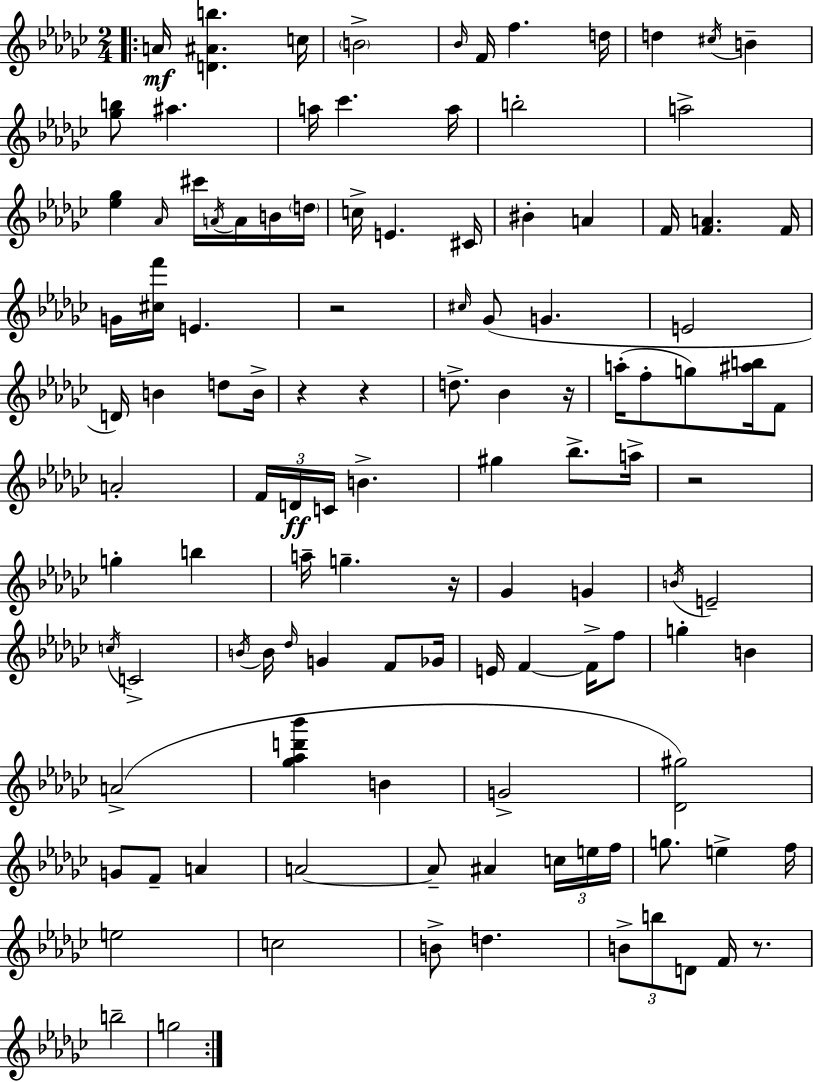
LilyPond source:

{
  \clef treble
  \numericTimeSignature
  \time 2/4
  \key ees \minor
  \repeat volta 2 { \bar ".|:" a'16\mf <d' ais' b''>4. c''16 | \parenthesize b'2-> | \grace { bes'16 } f'16 f''4. d''16 | d''4 \acciaccatura { cis''16 } b'4-- | \break <ges'' b''>8 ais''4. | a''16 ces'''4. a''16 | b''2-. | a''2-> | \break <ees'' ges''>4 \grace { aes'16 } cis'''16 \acciaccatura { a'16 } a'16 b'16 \parenthesize d''16 | c''16-> e'4. cis'16 | bis'4-. a'4 | f'16 <f' a'>4. f'16 | \break g'16 <cis'' f'''>16 e'4. | r2 | \grace { cis''16 } ges'8( g'4. | e'2 | \break d'16) b'4 d''8 b'16-> | r4 r4 | d''8.-> bes'4 r16 | a''16-.( f''8-. g''8) <ais'' b''>16 f'8 | \break a'2-. | \tuplet 3/2 { f'16 d'16\ff c'16 } b'4.-> | gis''4 bes''8.-> a''16-> | r2 | \break g''4-. b''4 | a''16-- g''4.-- r16 | ges'4 g'4 | \acciaccatura { b'16 } e'2-- | \break \acciaccatura { c''16 } c'2-> | \acciaccatura { b'16 } b'16 \grace { des''16 } g'4 f'8 ges'16 | e'16 f'4~ f'16-> f''8 | g''4-. b'4 | \break a'2->( | <ges'' aes'' d''' bes'''>4 b'4 | g'2-> | <des' gis''>2) | \break g'8 f'8-- a'4 | a'2~ | a'8-- ais'4 \tuplet 3/2 { c''16 e''16 f''16 } | g''8. e''4-> f''16 | \break e''2 | c''2 | b'8-> d''4. | \tuplet 3/2 { b'8-> b''8 d'8 } f'16 r8. | \break b''2-- | g''2 | }
}